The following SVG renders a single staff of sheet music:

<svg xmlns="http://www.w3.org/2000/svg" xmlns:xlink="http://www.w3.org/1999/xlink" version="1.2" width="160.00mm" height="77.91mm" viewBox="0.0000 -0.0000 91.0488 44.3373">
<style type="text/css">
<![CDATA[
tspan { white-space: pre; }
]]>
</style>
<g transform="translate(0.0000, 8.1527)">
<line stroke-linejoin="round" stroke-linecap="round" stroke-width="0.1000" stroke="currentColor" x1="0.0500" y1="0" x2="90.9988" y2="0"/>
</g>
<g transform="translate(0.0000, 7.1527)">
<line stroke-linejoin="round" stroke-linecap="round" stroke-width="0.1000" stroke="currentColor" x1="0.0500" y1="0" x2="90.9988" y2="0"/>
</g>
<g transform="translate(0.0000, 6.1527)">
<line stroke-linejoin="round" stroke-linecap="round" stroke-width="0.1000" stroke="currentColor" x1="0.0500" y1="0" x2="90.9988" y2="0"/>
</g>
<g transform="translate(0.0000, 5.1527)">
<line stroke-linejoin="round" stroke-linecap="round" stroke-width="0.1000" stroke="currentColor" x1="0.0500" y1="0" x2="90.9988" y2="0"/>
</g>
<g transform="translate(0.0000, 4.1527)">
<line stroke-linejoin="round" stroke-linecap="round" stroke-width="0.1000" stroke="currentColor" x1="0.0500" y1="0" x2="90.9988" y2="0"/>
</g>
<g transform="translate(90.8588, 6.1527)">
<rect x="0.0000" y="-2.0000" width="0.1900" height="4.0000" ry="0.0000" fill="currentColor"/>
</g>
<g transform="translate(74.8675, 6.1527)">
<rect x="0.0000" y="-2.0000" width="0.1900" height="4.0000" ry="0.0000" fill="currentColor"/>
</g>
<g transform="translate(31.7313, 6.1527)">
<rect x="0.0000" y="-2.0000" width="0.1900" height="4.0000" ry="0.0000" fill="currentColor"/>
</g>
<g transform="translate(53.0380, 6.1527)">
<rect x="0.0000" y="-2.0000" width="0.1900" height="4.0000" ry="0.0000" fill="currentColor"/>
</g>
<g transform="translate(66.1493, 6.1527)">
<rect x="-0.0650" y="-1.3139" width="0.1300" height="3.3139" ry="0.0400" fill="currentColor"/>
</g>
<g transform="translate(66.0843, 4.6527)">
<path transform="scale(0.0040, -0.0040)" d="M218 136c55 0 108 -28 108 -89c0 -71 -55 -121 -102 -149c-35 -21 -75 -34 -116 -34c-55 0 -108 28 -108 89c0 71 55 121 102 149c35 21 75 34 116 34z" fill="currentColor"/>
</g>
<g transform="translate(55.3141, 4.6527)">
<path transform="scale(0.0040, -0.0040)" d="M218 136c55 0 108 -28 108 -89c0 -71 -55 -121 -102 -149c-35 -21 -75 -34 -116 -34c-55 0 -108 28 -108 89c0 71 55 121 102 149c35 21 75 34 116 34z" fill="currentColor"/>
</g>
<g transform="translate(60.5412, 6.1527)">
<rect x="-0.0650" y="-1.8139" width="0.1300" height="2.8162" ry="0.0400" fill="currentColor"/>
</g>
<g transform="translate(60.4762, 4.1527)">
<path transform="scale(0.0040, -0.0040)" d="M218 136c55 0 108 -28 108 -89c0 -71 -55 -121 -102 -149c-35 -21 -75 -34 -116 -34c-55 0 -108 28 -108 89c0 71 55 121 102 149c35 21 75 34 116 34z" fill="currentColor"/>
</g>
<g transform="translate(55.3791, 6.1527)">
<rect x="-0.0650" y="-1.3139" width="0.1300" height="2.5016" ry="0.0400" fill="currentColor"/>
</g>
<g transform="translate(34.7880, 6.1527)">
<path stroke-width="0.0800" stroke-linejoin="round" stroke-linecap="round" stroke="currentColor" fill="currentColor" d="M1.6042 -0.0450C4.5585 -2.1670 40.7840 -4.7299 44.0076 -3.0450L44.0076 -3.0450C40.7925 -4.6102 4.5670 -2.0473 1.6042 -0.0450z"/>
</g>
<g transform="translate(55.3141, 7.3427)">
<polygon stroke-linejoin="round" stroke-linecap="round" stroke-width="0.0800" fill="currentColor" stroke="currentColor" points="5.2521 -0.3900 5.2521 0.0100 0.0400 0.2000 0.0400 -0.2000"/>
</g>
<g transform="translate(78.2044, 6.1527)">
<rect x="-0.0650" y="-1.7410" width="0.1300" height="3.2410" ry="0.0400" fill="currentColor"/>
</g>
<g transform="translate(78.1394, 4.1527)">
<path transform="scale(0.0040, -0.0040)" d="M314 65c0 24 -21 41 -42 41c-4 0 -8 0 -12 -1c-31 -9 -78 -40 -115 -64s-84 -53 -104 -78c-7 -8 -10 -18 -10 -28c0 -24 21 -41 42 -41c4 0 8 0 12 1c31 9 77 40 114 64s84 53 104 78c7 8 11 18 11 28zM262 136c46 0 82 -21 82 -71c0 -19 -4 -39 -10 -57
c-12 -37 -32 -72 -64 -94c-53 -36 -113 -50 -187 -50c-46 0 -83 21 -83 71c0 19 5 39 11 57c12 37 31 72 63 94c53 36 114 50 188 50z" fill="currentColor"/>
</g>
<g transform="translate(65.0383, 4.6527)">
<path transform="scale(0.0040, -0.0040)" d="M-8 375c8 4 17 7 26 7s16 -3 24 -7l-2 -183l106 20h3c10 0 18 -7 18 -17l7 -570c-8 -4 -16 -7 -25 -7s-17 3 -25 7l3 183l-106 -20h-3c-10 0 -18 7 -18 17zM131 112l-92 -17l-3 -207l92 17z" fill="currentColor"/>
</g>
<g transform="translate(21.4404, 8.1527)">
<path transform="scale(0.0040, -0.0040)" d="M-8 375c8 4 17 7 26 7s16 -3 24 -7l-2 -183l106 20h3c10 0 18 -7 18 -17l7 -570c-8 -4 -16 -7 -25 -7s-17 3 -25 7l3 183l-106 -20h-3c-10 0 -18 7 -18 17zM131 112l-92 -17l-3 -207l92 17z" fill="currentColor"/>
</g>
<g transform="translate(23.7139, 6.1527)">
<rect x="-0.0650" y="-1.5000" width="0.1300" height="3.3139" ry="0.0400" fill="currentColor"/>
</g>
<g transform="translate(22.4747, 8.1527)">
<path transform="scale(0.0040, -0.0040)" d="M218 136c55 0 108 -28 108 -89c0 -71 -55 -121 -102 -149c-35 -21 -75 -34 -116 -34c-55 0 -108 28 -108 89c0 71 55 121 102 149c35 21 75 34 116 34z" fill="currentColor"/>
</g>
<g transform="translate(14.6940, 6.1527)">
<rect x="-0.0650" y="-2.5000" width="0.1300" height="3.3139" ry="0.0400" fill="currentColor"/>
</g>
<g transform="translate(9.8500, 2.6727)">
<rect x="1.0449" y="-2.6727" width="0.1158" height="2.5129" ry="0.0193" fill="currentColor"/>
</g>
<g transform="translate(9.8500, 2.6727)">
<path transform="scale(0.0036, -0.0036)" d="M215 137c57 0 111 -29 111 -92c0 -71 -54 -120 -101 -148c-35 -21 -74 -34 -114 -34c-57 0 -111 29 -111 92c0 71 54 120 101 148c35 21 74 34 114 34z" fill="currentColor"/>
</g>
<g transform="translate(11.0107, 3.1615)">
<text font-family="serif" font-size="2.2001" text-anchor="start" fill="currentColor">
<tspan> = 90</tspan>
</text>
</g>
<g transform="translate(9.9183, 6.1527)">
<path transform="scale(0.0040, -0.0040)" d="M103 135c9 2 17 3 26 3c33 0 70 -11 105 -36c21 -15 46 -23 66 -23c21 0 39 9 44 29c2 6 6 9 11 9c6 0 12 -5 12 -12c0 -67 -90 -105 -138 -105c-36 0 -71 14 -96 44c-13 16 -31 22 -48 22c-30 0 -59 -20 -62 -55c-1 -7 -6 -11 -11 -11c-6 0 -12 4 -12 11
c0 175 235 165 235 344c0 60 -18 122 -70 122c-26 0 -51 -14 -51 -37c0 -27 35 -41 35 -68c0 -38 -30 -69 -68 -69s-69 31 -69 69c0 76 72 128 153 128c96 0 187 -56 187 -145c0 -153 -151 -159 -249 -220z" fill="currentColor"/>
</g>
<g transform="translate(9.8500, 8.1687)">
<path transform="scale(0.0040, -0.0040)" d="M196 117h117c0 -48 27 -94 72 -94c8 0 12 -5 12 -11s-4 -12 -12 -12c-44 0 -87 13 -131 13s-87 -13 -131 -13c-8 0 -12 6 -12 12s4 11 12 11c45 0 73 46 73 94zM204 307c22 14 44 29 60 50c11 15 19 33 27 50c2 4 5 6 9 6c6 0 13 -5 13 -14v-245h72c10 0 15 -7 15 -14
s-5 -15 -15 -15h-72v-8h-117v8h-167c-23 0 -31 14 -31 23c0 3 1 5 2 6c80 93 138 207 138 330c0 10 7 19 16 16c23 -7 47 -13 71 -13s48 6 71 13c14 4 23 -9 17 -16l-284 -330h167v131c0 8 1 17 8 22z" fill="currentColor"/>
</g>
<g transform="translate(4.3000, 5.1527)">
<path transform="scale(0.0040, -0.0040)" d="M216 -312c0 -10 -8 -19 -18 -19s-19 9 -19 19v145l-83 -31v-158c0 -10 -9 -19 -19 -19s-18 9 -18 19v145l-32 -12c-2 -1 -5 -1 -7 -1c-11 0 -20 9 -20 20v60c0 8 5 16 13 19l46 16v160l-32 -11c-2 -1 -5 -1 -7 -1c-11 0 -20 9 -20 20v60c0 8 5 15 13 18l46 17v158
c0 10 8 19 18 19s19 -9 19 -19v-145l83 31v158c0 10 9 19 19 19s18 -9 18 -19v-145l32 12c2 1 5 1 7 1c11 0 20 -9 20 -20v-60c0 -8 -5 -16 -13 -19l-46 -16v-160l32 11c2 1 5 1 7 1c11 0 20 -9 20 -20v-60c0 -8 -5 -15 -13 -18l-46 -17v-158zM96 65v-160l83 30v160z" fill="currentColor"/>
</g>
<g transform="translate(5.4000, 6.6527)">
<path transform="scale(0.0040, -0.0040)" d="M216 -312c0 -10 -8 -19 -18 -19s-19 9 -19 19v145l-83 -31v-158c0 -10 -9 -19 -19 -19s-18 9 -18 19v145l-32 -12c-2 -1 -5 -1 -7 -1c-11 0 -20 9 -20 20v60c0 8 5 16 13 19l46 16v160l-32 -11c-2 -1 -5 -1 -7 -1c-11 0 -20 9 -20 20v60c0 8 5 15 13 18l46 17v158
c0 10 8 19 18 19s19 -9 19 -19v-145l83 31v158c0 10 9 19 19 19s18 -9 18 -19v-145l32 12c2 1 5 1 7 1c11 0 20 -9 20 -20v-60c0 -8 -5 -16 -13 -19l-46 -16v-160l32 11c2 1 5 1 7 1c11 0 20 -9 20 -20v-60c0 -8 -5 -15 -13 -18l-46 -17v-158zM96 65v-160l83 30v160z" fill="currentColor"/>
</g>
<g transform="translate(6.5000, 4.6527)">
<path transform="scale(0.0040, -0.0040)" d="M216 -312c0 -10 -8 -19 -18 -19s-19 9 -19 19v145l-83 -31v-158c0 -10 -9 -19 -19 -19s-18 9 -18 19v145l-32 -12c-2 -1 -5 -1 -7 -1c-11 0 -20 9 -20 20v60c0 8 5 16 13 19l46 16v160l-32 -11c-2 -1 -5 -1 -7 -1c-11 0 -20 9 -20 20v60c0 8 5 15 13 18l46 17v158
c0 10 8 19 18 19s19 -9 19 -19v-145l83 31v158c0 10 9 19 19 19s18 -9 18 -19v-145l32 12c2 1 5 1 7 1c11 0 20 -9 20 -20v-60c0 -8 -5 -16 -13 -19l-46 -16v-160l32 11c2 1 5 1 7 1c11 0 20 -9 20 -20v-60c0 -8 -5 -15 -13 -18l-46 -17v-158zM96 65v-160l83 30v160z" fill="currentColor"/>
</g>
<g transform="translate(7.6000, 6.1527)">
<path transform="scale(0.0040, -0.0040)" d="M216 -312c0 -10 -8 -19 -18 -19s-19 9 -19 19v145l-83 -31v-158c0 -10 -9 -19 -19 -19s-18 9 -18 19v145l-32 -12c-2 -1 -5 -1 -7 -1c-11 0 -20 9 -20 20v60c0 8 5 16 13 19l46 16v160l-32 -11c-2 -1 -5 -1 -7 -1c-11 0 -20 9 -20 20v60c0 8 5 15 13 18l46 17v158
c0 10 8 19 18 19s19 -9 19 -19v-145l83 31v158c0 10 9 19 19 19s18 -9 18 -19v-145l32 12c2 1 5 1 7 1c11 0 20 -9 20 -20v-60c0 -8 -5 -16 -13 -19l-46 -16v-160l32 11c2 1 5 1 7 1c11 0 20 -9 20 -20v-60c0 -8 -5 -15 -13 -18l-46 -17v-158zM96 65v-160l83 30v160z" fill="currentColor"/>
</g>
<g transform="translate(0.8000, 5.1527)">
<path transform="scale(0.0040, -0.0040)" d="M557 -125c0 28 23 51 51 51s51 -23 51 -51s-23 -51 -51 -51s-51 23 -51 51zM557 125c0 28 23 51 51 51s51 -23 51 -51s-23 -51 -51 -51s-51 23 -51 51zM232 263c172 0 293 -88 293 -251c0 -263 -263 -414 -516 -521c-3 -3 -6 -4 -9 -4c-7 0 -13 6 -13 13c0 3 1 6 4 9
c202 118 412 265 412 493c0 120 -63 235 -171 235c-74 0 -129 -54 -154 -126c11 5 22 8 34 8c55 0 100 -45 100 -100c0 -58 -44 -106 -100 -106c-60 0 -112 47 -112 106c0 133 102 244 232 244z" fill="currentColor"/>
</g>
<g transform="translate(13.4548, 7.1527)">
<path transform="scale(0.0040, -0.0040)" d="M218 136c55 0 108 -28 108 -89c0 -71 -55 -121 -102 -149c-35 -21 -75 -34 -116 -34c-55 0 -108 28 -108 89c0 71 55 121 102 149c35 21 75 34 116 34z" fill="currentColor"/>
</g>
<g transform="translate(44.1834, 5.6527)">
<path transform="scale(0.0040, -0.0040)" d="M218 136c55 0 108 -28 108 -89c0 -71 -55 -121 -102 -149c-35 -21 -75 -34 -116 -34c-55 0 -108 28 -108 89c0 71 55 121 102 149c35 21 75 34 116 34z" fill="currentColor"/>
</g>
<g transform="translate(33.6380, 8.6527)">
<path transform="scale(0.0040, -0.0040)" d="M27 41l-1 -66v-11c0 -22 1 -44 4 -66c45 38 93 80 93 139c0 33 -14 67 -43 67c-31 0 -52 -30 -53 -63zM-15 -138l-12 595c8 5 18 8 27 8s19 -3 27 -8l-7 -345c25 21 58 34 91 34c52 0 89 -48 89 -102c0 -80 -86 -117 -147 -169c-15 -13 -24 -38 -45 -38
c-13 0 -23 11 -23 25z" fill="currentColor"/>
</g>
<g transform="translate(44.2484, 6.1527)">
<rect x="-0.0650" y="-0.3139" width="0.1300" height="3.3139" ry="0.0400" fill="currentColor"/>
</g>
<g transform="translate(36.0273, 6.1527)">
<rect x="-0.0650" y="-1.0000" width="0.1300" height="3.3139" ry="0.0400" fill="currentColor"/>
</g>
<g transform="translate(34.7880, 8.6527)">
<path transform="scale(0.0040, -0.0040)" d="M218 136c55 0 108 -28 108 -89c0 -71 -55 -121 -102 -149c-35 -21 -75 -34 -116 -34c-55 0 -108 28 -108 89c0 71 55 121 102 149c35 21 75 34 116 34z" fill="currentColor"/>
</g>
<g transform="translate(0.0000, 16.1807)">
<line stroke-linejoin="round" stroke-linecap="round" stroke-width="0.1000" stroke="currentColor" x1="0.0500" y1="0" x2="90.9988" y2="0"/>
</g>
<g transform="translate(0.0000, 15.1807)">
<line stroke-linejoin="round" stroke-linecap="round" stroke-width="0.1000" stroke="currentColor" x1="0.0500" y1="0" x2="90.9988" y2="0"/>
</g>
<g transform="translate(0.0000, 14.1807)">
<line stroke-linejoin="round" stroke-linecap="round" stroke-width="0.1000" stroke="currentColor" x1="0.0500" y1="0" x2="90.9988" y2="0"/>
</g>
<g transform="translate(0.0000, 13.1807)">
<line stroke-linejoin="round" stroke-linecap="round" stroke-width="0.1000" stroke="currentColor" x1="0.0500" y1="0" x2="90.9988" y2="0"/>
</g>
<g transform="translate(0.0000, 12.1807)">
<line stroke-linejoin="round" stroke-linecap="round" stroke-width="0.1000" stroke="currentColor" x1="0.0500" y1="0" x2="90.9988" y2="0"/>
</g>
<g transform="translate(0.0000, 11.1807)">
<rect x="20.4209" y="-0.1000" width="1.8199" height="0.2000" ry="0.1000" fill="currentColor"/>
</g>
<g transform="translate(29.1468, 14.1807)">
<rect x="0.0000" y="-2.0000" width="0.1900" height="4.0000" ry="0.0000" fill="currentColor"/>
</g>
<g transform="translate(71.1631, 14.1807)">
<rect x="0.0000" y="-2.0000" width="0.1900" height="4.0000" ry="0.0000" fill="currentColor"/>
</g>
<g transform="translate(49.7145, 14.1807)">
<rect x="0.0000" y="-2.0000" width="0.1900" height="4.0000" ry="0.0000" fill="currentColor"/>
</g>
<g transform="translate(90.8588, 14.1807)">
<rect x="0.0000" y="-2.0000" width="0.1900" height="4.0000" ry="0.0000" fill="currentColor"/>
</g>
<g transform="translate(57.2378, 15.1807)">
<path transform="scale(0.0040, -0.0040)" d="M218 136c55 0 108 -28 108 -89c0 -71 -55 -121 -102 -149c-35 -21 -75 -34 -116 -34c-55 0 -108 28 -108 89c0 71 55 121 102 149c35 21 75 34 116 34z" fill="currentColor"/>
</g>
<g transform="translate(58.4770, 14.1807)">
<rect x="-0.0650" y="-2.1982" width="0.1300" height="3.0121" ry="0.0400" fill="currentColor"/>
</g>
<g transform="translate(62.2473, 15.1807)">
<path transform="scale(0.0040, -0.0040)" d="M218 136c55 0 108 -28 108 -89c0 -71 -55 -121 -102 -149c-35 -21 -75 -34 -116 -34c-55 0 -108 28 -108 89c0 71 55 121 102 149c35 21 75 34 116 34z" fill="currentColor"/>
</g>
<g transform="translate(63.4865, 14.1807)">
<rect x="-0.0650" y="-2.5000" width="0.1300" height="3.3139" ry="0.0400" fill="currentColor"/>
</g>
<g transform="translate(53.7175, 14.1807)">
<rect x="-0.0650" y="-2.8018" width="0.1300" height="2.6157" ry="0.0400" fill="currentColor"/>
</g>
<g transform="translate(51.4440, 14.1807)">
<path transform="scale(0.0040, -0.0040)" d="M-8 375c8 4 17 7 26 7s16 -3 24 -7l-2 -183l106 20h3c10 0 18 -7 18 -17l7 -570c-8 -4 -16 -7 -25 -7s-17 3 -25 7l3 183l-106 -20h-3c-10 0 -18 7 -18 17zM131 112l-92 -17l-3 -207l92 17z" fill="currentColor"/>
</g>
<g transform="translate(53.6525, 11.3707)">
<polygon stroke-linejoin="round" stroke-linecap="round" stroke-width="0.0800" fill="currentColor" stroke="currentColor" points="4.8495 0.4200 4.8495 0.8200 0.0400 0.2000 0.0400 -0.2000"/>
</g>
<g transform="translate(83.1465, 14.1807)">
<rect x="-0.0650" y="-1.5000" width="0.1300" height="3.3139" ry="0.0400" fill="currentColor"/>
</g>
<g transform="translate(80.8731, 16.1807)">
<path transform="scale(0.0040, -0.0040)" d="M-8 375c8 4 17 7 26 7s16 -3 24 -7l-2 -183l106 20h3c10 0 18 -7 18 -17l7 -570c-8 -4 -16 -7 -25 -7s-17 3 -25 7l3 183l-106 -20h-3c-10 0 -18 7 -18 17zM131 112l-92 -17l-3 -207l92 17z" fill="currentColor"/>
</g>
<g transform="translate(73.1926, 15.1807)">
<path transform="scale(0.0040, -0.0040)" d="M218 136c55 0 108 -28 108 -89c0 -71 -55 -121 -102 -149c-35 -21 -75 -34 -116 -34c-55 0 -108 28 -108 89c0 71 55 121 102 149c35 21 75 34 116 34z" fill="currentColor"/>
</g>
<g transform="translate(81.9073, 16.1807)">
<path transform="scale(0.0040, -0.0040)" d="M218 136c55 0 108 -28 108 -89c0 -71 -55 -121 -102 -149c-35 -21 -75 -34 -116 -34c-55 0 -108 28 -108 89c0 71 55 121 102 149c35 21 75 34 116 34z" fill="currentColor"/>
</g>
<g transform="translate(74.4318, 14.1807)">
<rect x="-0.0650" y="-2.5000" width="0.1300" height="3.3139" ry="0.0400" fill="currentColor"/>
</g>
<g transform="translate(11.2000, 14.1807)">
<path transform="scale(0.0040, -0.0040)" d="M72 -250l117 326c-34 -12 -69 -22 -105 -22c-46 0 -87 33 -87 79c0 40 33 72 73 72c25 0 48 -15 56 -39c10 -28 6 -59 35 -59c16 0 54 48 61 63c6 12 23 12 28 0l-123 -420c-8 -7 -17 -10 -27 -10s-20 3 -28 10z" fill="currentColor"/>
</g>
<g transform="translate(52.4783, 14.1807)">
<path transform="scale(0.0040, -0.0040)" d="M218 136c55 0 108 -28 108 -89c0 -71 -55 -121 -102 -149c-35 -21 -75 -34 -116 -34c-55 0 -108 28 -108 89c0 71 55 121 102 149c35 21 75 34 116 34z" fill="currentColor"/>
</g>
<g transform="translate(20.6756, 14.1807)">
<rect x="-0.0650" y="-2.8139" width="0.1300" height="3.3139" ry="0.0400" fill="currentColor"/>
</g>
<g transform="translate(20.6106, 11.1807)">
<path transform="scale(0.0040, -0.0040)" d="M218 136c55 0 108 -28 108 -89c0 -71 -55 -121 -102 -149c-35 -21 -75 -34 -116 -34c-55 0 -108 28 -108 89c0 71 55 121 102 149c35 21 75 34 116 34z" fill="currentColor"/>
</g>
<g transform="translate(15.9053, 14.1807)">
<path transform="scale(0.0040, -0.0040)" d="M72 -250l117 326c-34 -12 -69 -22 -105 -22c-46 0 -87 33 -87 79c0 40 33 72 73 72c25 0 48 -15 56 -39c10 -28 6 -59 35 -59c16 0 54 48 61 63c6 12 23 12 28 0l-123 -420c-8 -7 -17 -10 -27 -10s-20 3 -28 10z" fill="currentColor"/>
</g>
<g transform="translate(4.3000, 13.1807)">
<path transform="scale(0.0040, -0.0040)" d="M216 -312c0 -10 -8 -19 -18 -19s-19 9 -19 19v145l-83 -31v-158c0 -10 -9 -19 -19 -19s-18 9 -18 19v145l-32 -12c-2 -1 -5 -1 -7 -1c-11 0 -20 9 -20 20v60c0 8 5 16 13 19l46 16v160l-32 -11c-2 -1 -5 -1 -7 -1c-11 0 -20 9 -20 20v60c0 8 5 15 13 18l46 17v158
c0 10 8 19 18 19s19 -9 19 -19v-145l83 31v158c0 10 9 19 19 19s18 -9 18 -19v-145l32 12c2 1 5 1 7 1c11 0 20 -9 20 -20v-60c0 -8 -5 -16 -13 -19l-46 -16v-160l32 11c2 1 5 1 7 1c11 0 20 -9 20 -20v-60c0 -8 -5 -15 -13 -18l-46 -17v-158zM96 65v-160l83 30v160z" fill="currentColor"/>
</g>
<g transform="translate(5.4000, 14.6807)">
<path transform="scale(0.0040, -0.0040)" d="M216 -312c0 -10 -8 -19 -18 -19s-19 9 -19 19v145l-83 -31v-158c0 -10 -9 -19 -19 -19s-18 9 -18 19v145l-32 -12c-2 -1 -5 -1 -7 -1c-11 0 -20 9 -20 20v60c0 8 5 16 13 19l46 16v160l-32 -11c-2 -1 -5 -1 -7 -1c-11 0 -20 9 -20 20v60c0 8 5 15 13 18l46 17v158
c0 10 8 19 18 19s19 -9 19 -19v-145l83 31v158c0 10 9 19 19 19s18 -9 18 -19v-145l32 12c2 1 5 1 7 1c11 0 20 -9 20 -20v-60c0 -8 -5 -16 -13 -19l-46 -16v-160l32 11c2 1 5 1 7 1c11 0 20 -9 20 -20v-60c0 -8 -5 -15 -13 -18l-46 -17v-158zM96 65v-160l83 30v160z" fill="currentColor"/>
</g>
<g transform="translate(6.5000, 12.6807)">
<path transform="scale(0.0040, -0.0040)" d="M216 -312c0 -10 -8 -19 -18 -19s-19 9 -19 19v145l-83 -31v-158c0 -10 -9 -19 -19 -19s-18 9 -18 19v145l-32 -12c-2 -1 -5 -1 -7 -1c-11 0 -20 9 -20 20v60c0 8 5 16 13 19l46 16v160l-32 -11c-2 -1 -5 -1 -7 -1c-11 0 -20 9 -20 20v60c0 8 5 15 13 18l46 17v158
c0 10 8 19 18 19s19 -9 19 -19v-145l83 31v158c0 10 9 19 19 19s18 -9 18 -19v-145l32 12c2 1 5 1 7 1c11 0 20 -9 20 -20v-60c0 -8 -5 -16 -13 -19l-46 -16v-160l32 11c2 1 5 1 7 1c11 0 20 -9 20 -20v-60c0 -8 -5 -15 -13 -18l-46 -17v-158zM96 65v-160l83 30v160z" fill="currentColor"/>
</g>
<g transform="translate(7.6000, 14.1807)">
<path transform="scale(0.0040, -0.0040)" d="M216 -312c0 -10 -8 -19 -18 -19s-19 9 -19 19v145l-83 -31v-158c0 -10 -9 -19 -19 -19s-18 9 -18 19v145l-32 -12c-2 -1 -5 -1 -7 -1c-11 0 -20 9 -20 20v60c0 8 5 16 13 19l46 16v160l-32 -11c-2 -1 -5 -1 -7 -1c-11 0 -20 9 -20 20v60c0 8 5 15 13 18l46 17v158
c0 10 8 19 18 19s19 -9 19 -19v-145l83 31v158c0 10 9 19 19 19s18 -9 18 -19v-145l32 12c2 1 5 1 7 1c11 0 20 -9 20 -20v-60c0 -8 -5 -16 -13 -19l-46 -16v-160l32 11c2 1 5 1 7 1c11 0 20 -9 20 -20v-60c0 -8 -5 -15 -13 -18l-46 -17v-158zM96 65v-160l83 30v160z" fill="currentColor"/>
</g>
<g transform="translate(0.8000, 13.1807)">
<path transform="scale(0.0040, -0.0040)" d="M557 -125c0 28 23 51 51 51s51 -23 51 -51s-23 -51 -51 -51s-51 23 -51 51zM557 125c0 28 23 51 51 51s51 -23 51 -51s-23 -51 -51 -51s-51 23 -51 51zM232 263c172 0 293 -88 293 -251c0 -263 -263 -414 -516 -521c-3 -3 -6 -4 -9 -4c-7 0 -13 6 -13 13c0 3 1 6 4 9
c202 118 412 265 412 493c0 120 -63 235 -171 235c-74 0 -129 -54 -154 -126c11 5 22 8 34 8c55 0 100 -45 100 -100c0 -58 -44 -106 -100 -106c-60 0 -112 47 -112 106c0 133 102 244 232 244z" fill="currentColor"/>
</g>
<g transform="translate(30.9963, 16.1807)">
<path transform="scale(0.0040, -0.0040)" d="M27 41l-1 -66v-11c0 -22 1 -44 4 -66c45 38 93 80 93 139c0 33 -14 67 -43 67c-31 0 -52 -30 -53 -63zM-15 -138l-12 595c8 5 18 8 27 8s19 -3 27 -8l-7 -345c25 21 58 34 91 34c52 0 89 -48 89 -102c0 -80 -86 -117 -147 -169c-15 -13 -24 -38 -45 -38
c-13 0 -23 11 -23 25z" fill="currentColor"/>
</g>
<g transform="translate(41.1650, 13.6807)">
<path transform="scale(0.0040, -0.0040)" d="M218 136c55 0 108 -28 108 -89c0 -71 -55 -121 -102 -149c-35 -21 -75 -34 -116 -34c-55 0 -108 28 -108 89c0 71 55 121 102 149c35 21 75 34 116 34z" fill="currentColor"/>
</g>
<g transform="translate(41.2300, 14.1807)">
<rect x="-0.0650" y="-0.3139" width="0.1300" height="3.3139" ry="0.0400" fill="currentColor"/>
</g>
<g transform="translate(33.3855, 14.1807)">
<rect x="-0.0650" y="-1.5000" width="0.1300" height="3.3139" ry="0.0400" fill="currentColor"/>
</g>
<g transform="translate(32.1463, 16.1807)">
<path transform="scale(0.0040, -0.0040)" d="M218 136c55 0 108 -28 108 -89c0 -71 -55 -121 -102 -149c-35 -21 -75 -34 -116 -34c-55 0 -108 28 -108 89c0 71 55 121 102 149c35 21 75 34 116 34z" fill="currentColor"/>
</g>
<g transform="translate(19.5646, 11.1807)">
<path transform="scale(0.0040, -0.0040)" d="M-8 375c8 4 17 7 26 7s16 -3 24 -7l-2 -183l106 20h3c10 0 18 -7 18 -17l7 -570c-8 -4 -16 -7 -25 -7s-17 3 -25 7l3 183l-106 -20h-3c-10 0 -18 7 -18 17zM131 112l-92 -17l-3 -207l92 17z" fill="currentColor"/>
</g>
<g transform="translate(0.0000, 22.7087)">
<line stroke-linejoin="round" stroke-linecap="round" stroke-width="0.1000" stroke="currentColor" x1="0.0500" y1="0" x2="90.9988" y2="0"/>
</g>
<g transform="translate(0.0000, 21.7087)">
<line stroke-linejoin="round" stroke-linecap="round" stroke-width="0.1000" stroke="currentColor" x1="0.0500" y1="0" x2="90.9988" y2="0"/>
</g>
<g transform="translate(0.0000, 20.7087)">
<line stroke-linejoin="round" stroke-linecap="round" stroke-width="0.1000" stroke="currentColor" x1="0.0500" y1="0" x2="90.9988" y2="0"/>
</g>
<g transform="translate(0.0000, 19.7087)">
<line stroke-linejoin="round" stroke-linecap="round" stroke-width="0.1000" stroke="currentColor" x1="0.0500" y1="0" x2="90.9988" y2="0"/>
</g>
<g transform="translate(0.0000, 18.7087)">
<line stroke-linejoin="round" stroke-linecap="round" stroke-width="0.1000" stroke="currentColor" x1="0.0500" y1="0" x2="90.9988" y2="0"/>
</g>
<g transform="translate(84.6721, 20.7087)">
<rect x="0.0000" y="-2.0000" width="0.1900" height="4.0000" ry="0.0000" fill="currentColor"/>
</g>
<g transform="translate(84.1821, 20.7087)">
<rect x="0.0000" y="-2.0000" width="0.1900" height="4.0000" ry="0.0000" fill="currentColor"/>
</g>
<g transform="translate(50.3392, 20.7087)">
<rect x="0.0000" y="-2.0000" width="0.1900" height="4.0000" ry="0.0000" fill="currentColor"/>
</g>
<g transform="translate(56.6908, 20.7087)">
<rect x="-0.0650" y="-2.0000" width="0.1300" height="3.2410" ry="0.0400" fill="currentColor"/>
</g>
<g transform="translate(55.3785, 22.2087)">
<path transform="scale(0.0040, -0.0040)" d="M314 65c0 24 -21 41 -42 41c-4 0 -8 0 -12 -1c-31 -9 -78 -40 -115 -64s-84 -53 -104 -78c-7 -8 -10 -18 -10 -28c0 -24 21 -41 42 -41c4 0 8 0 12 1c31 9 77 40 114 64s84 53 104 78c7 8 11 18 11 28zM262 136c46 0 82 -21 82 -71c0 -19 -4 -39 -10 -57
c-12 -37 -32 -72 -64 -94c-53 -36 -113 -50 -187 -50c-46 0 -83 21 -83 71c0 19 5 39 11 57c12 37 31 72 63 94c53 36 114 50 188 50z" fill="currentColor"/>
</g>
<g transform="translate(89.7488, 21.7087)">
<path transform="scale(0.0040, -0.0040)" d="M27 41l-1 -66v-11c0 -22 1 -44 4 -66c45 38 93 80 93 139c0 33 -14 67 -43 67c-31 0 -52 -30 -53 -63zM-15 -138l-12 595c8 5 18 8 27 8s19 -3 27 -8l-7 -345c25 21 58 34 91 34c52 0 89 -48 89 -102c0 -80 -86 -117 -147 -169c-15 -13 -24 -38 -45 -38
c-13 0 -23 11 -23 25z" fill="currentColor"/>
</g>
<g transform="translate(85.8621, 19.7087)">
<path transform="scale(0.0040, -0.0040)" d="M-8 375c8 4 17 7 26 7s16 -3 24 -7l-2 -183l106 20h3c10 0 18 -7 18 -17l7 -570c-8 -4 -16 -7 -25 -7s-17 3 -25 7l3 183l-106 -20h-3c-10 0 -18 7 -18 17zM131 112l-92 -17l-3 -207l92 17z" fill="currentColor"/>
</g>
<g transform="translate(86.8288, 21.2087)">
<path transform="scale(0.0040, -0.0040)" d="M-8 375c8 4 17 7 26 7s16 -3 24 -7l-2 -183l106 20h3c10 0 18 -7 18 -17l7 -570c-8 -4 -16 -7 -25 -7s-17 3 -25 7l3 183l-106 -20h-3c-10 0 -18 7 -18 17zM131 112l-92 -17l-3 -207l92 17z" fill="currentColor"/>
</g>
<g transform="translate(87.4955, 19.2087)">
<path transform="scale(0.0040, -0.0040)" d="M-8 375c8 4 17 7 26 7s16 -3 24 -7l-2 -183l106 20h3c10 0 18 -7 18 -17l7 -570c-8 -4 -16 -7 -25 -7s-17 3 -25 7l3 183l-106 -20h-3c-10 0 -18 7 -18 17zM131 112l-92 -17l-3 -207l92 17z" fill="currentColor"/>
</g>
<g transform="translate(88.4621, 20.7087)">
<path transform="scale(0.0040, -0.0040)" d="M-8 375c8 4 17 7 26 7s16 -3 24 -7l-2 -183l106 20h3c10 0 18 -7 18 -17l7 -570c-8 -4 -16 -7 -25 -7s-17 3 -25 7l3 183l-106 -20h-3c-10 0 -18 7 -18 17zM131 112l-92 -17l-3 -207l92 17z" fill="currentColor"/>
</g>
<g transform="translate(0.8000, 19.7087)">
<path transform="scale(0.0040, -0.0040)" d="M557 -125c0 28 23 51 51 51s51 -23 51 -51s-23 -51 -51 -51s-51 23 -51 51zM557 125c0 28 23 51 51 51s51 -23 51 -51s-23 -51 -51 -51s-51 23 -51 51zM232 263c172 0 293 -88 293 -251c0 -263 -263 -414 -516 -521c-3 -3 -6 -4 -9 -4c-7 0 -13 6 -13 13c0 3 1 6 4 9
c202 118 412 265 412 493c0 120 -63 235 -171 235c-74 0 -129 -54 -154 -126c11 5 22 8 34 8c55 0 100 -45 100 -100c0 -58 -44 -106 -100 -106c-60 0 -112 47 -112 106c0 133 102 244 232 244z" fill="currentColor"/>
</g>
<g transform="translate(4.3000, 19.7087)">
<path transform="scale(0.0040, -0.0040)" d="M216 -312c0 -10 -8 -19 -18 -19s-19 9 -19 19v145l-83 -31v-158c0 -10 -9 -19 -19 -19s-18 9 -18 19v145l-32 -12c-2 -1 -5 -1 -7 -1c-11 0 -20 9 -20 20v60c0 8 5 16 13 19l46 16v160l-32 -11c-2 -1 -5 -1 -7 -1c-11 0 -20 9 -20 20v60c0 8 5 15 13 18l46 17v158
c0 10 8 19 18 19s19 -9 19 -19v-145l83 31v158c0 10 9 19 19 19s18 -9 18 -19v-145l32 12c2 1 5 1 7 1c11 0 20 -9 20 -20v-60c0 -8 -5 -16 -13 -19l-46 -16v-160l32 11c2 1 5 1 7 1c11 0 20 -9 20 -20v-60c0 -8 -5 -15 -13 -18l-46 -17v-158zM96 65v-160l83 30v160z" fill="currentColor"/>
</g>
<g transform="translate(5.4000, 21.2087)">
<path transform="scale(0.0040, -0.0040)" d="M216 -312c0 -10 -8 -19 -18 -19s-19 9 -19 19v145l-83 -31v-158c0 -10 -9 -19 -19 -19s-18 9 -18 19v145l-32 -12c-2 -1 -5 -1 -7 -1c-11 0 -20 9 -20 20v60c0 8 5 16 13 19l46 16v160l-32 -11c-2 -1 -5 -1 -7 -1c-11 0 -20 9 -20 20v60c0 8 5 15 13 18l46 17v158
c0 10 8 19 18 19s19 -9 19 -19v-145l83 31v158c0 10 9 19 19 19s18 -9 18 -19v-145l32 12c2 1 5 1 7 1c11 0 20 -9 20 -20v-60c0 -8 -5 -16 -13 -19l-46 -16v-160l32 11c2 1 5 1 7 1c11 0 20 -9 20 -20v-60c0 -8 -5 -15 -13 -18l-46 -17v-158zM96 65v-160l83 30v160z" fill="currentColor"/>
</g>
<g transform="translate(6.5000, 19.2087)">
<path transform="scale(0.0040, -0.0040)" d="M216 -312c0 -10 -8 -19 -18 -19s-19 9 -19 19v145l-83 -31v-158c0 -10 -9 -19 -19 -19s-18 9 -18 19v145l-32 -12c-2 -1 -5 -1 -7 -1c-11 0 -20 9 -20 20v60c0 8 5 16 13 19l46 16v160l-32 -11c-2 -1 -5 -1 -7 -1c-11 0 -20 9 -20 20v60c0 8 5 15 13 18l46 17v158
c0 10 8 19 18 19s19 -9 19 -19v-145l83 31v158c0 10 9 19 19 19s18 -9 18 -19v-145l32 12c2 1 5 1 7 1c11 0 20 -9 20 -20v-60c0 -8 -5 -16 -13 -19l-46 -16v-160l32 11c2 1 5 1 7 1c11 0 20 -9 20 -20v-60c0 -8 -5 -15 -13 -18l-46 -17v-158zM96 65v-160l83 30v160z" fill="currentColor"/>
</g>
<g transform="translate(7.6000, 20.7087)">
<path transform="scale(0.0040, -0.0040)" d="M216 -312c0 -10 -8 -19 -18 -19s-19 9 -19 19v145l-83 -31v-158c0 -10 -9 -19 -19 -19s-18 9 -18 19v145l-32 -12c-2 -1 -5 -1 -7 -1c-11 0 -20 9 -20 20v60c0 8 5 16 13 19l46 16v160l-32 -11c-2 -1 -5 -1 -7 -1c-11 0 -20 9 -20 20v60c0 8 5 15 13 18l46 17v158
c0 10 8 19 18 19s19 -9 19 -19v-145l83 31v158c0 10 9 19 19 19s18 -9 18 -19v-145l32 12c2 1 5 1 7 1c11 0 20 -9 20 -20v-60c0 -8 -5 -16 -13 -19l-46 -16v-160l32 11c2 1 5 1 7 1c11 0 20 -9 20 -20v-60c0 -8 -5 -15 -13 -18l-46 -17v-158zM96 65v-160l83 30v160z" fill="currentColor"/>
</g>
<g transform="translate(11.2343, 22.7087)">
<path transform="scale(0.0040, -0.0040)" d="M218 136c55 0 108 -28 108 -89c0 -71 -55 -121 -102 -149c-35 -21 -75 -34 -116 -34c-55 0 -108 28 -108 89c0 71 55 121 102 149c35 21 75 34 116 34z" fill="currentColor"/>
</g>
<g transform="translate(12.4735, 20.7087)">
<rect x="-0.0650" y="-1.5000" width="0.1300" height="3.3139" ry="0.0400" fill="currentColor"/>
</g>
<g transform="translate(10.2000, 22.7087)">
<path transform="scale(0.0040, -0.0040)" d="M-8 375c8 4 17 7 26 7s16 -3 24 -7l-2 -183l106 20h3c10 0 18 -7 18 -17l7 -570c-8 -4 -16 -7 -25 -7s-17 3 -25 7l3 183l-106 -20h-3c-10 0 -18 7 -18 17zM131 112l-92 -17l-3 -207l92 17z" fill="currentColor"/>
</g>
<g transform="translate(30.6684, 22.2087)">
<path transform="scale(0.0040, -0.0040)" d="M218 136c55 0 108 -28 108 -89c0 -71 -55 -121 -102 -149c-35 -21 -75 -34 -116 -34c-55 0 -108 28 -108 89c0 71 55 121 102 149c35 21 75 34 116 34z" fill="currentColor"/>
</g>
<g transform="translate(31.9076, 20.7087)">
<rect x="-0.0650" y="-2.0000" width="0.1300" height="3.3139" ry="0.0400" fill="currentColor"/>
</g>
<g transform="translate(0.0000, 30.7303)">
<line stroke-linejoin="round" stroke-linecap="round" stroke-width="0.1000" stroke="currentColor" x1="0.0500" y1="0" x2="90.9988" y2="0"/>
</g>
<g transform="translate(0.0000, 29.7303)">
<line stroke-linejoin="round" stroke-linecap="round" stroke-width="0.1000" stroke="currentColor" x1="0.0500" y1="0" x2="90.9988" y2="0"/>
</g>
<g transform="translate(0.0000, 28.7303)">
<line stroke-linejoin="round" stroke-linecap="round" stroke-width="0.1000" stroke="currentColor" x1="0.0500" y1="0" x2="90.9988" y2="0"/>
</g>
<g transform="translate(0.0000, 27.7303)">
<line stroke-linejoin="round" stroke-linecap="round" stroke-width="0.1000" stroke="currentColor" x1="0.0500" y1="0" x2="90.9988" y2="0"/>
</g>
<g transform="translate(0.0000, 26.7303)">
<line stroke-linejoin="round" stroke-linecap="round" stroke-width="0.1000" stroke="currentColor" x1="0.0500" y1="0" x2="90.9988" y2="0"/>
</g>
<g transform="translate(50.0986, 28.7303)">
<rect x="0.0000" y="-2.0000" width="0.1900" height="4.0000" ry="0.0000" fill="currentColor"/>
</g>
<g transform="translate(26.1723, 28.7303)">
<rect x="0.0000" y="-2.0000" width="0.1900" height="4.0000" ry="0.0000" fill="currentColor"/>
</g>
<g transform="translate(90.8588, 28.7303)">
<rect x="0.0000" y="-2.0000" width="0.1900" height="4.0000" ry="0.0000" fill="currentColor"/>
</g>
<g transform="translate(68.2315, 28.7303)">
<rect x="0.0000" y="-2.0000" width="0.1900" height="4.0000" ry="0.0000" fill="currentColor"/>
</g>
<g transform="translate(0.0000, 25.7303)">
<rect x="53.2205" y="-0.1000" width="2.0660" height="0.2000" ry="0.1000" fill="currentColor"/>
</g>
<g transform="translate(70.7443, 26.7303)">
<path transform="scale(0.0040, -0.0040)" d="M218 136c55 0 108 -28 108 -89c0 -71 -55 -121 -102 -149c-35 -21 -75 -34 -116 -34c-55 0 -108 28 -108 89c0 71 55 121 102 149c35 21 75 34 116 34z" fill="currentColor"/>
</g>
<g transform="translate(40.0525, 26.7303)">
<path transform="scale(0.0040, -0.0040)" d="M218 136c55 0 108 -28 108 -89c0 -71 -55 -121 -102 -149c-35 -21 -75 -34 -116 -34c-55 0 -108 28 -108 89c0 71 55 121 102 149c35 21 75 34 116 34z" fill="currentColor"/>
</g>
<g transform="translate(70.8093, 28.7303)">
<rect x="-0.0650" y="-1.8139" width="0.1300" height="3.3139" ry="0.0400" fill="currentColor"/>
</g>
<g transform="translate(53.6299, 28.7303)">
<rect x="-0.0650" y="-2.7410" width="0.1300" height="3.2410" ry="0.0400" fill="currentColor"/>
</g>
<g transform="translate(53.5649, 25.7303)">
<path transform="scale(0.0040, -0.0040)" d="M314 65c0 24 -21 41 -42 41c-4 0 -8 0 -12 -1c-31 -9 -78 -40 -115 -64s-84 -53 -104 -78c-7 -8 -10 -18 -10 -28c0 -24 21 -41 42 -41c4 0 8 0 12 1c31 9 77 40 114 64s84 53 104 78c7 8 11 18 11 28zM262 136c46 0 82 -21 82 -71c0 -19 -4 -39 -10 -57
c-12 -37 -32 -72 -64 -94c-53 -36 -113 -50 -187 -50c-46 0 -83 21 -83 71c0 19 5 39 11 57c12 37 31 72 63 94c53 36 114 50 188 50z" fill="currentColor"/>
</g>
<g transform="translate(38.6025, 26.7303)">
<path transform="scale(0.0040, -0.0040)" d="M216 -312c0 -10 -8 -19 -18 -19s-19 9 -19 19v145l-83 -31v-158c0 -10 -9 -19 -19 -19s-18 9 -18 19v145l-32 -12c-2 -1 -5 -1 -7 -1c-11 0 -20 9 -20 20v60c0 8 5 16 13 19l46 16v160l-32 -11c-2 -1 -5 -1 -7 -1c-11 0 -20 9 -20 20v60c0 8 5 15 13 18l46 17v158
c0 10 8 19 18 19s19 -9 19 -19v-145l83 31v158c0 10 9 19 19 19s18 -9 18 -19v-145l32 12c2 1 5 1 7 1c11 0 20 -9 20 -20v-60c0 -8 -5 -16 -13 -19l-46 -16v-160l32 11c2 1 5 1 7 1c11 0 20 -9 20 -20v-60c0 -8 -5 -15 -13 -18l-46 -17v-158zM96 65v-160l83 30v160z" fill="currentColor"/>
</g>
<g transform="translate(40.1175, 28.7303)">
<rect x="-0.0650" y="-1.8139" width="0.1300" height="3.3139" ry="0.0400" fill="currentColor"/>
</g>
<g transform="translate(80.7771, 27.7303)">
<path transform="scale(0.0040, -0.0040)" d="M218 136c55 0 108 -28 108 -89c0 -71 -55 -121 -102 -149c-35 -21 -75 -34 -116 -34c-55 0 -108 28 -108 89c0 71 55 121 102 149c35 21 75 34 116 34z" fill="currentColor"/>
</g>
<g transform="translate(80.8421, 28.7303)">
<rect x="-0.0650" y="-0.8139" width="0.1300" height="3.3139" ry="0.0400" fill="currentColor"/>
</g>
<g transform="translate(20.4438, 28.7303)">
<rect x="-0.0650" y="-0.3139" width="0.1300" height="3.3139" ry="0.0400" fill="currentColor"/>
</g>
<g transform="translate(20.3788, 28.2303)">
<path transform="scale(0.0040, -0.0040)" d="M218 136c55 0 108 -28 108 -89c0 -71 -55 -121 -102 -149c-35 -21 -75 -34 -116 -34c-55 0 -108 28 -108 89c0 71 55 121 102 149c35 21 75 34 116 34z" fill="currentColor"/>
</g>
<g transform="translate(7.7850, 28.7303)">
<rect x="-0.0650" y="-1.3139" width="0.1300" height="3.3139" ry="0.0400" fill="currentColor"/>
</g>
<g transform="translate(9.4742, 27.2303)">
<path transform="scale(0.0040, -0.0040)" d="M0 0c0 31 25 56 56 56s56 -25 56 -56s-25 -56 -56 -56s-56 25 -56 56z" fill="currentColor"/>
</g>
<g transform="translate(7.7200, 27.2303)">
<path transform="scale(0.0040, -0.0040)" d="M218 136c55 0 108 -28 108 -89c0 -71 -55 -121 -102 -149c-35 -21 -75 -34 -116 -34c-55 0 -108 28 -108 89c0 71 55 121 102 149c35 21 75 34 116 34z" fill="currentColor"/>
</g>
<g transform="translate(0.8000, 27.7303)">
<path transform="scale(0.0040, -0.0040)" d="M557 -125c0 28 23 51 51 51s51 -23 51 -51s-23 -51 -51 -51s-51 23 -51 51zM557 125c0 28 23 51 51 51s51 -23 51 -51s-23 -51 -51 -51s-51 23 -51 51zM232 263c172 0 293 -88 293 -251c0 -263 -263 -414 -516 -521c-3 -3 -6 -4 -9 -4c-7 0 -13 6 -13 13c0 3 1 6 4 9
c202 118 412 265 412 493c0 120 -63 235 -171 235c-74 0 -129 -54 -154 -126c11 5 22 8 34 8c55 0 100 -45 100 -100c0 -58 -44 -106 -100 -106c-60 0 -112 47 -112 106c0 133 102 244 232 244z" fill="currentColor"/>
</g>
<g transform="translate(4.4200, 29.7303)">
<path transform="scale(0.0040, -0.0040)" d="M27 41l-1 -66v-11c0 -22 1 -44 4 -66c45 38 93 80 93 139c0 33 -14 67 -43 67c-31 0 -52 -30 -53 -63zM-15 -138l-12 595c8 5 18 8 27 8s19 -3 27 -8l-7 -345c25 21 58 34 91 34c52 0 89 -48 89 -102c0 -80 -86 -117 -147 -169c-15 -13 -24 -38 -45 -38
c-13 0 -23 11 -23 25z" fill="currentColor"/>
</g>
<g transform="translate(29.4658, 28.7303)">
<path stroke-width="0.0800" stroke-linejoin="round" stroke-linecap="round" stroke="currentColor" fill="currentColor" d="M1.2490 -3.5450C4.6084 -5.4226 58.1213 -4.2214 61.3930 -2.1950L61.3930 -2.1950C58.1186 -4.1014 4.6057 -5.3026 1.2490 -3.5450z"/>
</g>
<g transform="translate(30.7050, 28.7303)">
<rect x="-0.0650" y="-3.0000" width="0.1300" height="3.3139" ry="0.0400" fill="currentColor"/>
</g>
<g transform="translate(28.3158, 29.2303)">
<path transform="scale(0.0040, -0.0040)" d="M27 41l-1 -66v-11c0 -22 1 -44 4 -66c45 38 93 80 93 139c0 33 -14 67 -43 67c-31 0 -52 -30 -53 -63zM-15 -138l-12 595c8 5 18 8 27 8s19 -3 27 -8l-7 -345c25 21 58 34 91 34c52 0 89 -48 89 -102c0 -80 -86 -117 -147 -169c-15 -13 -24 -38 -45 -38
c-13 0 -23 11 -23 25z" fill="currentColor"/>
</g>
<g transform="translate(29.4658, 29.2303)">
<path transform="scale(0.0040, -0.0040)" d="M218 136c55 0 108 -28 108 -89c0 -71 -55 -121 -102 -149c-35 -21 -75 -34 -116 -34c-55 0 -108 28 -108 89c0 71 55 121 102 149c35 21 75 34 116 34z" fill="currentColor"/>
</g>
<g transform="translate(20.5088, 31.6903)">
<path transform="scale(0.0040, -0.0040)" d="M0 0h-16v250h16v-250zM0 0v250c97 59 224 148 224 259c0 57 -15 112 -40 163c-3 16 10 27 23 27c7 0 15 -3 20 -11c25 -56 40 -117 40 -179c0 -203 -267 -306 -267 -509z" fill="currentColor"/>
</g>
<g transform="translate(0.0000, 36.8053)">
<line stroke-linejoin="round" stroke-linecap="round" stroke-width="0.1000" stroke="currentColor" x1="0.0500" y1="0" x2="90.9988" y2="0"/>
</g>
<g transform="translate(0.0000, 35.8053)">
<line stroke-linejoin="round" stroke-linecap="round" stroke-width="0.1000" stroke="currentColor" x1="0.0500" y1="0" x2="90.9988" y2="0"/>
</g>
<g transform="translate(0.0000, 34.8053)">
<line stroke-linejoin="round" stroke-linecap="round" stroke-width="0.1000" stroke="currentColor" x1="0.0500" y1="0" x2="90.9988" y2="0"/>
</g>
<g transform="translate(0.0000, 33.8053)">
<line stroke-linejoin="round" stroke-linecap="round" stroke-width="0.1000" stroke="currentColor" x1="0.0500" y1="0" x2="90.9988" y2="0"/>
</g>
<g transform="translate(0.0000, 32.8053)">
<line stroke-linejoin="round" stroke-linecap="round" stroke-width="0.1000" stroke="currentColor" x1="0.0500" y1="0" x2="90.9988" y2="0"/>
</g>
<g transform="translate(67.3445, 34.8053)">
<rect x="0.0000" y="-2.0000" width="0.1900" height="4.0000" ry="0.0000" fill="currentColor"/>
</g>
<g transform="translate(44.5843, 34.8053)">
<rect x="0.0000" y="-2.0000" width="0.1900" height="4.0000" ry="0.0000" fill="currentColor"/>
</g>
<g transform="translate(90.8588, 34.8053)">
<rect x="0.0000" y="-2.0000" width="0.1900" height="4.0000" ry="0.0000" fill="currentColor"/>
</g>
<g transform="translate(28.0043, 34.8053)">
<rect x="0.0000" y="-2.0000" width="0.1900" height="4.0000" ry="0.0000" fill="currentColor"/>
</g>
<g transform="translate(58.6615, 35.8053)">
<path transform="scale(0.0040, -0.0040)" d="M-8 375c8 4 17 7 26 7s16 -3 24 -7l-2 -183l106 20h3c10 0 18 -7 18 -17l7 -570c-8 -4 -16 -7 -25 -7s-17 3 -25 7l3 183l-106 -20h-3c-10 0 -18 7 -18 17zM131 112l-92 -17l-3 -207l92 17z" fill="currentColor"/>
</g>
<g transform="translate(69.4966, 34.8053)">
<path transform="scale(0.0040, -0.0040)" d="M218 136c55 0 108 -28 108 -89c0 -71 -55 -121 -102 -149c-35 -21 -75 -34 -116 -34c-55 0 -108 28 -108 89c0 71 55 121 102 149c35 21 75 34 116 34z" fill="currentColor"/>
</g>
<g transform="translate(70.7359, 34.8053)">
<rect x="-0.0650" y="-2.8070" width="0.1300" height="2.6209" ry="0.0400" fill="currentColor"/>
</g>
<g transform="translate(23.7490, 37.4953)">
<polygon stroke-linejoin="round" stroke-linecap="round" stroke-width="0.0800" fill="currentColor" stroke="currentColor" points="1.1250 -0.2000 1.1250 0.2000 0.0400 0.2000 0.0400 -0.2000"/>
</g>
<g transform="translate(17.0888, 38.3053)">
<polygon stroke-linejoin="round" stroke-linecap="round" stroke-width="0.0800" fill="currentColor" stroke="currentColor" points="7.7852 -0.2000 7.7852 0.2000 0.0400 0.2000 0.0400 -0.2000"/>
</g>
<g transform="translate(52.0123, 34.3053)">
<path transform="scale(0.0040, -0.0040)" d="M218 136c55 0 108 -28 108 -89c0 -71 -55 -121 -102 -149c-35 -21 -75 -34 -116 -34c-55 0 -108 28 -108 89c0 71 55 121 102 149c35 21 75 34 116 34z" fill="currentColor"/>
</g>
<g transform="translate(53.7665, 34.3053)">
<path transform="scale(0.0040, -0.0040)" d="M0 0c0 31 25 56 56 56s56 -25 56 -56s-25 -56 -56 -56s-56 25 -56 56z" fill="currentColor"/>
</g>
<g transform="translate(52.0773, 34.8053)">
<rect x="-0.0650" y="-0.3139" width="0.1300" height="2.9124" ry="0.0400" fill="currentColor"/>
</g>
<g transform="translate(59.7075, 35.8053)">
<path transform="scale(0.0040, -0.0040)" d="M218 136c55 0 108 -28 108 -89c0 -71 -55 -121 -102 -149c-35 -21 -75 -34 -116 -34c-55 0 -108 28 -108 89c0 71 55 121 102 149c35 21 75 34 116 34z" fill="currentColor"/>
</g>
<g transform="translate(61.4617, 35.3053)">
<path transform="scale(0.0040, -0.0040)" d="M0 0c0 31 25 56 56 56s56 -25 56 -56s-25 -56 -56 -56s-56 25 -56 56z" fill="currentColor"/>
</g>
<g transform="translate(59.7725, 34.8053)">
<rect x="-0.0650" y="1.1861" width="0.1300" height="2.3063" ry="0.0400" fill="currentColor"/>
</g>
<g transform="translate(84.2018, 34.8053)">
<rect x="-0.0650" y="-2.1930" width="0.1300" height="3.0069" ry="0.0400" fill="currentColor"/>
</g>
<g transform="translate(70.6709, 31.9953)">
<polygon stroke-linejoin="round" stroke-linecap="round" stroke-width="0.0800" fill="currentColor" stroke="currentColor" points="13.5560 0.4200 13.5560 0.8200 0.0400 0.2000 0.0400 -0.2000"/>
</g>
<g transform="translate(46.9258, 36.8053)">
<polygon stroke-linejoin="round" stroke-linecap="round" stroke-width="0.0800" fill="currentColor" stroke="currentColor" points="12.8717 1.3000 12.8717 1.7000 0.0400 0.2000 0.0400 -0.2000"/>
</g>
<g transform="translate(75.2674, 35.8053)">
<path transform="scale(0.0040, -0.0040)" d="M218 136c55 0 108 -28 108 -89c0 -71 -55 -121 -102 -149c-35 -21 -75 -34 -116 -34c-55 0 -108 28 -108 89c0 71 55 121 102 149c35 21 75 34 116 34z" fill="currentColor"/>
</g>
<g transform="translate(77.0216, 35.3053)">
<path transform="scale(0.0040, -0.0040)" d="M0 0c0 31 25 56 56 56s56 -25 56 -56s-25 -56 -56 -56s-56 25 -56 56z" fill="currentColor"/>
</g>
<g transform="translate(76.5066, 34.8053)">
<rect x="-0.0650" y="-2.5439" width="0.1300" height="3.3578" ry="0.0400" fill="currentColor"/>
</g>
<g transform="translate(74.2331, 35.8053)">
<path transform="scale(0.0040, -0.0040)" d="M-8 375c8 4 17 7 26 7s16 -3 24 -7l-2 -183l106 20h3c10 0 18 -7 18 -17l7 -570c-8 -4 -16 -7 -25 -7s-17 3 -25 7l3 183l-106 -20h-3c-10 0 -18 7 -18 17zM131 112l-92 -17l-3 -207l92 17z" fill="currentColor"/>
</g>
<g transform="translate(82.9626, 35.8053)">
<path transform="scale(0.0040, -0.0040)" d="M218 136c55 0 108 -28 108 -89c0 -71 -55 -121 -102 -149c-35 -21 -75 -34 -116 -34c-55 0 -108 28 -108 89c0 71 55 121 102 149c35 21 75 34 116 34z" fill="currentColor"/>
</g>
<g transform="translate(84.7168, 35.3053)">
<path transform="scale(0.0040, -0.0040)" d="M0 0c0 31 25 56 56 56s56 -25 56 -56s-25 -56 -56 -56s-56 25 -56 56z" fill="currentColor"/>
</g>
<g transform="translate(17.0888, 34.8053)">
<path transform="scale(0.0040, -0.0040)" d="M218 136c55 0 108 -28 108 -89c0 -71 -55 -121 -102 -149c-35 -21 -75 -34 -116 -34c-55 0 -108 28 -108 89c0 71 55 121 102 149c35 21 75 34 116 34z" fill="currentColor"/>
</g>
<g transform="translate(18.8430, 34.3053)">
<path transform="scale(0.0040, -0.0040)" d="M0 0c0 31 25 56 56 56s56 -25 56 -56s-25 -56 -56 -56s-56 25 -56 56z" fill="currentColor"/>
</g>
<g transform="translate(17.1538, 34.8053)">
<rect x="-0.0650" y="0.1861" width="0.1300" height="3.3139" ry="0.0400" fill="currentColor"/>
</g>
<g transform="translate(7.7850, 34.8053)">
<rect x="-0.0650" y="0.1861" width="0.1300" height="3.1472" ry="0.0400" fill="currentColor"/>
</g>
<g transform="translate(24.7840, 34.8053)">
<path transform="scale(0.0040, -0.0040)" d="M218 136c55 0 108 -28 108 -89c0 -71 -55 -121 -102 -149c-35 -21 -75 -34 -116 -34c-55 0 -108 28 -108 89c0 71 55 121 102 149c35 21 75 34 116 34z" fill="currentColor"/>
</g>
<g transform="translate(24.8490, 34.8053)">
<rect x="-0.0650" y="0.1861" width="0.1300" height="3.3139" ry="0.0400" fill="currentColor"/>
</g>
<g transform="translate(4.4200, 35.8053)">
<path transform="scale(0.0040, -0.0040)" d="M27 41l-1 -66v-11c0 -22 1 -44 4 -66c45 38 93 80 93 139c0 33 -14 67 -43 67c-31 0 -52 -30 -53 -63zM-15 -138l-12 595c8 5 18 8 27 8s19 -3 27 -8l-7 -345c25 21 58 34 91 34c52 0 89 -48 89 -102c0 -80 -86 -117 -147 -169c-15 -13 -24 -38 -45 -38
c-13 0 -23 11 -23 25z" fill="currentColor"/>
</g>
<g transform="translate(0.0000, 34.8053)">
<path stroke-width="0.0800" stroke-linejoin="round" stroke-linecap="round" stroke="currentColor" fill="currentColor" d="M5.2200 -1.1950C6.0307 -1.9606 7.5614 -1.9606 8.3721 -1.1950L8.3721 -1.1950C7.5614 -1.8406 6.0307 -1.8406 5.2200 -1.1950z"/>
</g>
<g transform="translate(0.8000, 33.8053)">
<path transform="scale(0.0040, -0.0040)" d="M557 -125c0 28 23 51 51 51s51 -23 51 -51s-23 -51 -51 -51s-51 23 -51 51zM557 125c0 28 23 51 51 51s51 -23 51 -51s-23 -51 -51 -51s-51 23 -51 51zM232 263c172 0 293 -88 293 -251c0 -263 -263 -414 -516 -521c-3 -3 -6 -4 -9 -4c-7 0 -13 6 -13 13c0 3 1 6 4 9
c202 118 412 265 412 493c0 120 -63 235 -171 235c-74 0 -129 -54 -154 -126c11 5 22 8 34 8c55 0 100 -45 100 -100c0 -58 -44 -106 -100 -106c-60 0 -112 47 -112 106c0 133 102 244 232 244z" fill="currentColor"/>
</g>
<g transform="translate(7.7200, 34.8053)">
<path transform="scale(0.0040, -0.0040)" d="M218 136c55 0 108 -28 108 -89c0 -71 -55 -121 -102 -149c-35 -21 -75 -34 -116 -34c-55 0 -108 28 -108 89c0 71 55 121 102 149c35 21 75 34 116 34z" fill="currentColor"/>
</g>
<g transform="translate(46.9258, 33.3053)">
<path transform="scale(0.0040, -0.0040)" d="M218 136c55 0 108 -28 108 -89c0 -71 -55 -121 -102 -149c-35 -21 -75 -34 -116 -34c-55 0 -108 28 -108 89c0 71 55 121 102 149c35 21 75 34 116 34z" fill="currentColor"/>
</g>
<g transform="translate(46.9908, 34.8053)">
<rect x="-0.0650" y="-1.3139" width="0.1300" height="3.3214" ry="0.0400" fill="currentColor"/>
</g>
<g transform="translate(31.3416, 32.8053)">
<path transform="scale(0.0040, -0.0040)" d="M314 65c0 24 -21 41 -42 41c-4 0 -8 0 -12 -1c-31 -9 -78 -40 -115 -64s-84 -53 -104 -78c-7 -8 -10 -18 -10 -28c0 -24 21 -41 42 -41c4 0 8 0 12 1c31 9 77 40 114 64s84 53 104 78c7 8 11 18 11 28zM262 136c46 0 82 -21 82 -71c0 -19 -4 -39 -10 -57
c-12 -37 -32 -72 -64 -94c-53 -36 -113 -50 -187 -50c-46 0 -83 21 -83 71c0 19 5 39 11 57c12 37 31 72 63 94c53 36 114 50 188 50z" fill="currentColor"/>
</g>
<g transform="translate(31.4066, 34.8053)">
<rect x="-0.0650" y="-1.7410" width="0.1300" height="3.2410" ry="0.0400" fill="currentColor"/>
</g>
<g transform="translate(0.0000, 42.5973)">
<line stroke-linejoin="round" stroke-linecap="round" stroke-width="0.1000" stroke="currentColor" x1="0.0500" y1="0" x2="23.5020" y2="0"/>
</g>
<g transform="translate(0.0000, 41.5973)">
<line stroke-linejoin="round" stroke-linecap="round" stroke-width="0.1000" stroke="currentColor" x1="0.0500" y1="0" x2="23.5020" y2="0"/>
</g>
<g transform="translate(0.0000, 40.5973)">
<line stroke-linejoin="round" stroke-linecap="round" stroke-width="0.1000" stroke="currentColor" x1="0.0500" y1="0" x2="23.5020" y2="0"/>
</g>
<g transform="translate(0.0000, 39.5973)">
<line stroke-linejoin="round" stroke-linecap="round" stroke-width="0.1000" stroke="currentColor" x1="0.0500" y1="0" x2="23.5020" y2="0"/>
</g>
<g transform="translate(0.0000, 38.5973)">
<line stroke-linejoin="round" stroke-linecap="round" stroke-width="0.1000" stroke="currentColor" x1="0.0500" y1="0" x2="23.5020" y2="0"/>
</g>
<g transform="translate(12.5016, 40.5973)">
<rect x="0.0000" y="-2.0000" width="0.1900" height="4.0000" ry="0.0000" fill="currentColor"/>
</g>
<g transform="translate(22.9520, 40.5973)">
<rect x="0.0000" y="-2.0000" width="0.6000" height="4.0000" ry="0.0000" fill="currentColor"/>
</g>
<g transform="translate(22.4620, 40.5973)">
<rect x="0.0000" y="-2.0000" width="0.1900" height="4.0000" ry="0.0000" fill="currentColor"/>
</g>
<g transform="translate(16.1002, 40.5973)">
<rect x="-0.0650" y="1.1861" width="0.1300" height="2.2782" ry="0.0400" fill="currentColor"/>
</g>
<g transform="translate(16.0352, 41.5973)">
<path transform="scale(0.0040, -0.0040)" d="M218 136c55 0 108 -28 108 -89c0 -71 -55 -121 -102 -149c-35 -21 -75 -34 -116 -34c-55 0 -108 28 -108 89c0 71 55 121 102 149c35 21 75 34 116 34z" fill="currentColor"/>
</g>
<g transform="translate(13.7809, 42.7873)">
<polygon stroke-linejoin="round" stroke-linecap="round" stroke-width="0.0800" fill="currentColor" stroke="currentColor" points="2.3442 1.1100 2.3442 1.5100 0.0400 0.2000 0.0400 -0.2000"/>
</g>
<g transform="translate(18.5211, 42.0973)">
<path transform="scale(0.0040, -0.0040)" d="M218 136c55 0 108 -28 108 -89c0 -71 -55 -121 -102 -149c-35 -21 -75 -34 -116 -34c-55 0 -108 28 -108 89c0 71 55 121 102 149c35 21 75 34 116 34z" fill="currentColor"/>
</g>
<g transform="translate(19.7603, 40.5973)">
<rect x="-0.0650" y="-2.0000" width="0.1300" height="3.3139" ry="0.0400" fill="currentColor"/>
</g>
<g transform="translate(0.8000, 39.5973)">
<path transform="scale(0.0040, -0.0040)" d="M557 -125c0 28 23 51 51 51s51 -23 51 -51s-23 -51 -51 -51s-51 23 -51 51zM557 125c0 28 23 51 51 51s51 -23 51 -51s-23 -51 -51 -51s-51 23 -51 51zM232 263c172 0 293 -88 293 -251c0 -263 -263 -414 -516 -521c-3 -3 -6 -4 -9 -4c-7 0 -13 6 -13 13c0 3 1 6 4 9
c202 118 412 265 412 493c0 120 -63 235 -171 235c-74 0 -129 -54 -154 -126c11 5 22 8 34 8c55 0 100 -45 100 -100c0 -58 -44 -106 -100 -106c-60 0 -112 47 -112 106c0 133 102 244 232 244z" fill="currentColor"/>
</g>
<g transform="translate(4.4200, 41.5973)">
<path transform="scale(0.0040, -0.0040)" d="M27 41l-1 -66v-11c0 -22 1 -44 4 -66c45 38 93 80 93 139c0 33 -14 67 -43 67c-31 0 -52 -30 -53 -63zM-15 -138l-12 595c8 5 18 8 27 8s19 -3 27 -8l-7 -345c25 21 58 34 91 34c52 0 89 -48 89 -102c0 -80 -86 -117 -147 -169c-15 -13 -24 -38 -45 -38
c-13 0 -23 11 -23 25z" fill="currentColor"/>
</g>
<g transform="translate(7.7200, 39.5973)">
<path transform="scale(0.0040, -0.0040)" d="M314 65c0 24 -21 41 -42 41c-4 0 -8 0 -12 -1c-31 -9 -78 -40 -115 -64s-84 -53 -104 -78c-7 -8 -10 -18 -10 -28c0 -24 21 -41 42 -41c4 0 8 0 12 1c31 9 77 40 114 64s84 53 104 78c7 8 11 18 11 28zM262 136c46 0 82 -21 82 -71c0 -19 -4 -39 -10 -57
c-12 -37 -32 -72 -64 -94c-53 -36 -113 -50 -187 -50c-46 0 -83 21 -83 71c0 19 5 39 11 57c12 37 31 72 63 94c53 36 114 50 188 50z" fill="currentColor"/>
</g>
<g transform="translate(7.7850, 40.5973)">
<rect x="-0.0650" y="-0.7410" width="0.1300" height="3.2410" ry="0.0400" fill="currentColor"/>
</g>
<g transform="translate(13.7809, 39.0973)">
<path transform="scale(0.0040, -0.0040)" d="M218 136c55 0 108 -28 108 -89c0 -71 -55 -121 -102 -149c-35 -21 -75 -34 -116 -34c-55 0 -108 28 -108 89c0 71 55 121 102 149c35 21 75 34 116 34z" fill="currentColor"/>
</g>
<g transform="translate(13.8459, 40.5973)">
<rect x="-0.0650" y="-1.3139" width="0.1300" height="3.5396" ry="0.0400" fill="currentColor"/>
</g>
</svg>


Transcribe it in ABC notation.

X:1
T:
M:2/4
L:1/8
Q:1/4=90
K:E clef=bass
B,,2 =G,,2 | (_F,,2 E,2 | G, A, =G,2 | A,4) |
z z =C2 | _G,,2 E,2 | =D, B,, B,,2 | B,,2 =G,,2 |
=G,,2 A,,2 | A,,4 ||
K:F clef=bass
G,3 E, | (_C,2 ^A,2 | C4 | A,2 F,2 |
D,2) D,3/2 D,/2 | A,4 | G, E,3/2 =B,,3/2 | D, =B,,3/2 =B,,3/2 |
F,4 | G, B,, A,,2 |]